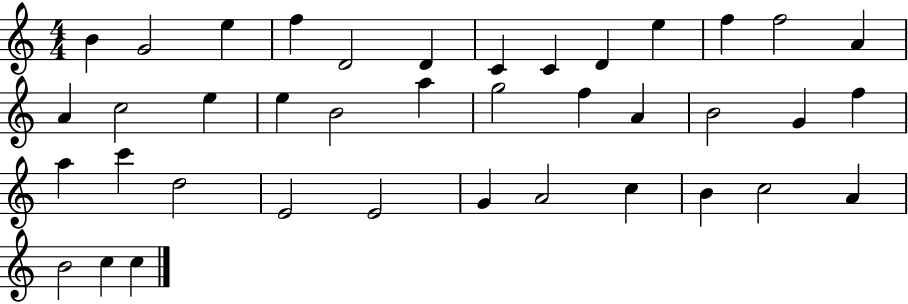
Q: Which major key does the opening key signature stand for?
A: C major